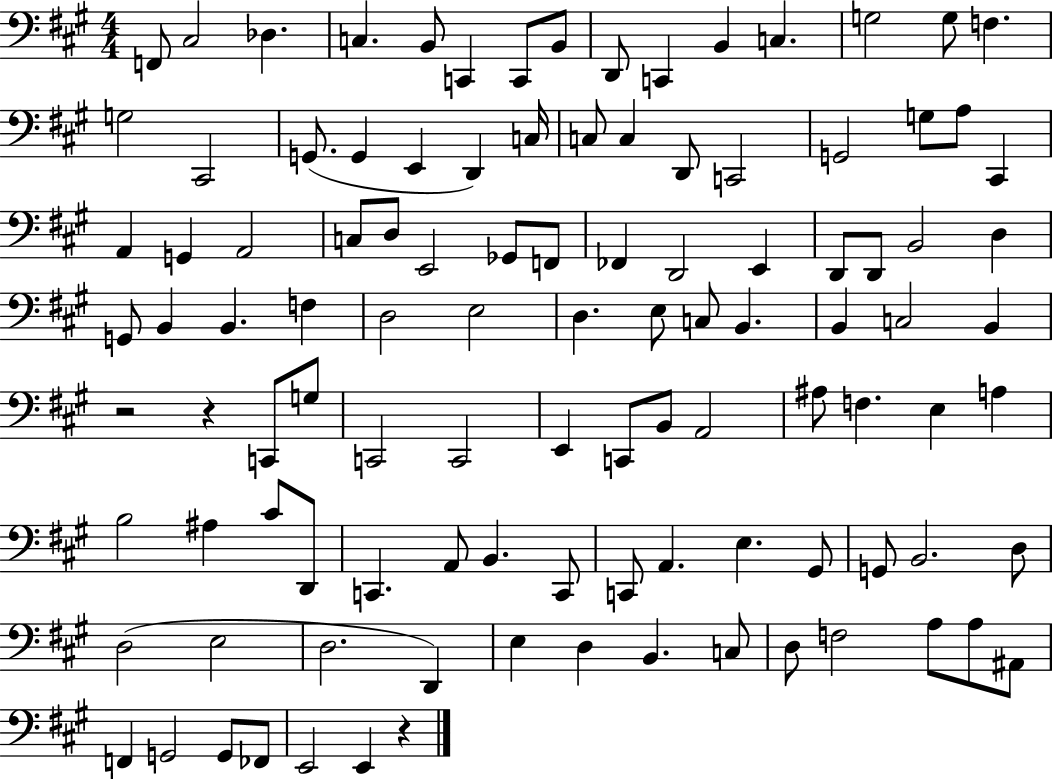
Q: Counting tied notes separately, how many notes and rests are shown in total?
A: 107